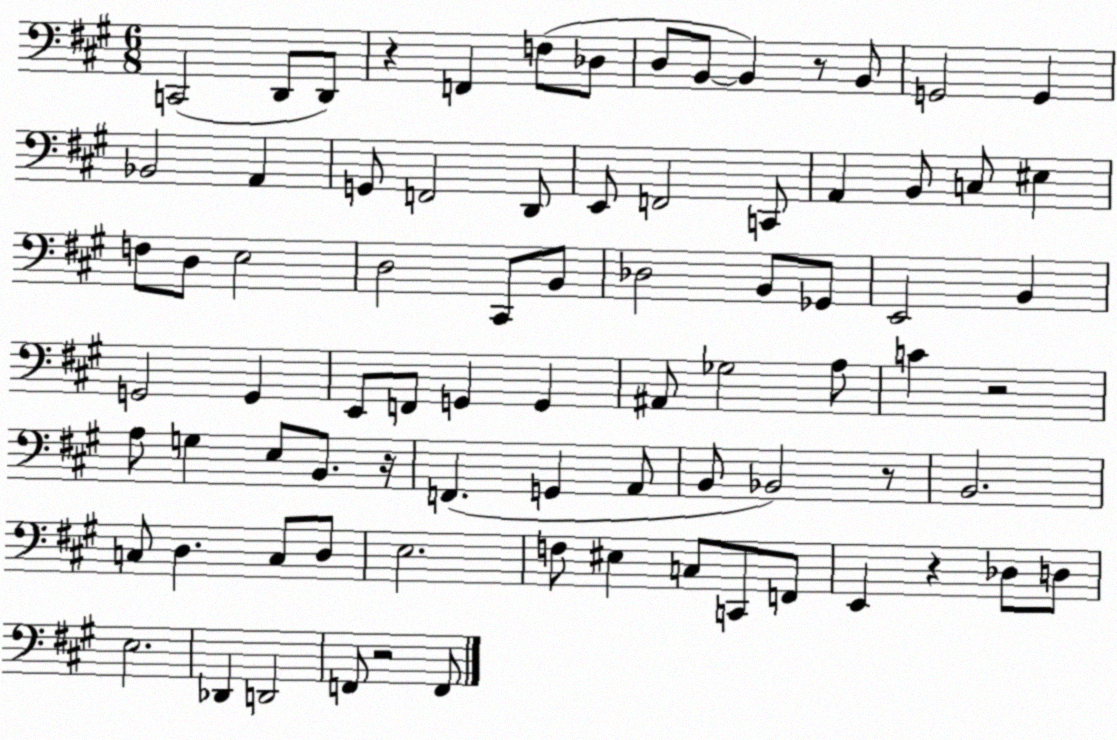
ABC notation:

X:1
T:
M:6/8
L:1/8
K:A clef=bass
(=C,,4 D,, D,,) | z2 =F,,2 (=F, _D, | D, B,,- B,,2) z B,, | =G,,4 =G,,2 |
_B,,4 A,,2 | =G,, =F,,4 D,, | E,, =F,,4 =C,, | A,,2 B,, =C, ^E,2 |
=F, D, E,4 | D,4 C,, B,, | _D,4 B,, _G,, | E,,4 B,,2 |
=G,,4 =G,,2 | E,, =F,, =G,,2 =G,,2 | ^A,, _G,4 =A, | =C2 z4 |
A, =G,2 E, B,,3/2 z/2 | (=F,,3 =G,,2 A,, | B,, _B,,4) z | B,,6 |
=C, D,3 =C, D, | E,6 | =F, ^E,2 =C, =C,, =F,, | E,,2 z2 _D, =D, |
E,6 | _D,,2 =D,,4 | =F,, z4 =F,, |]